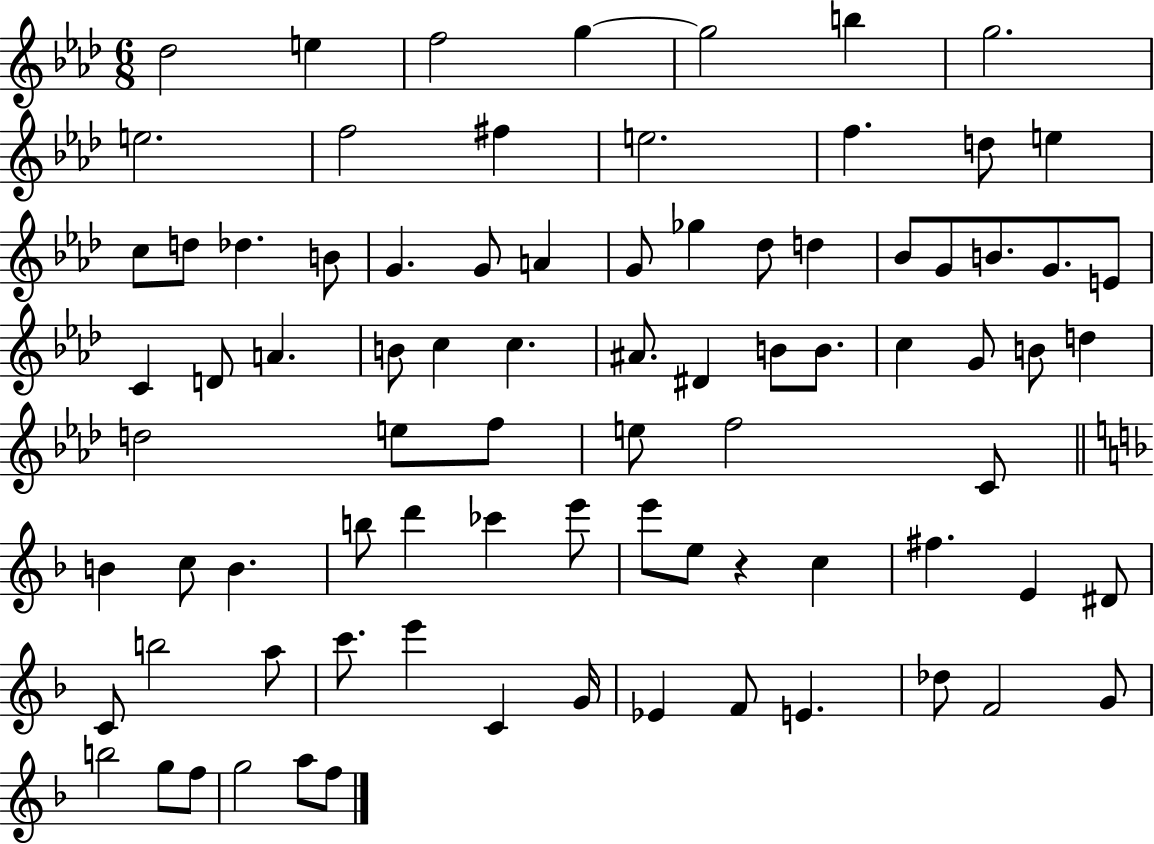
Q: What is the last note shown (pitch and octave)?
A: F5